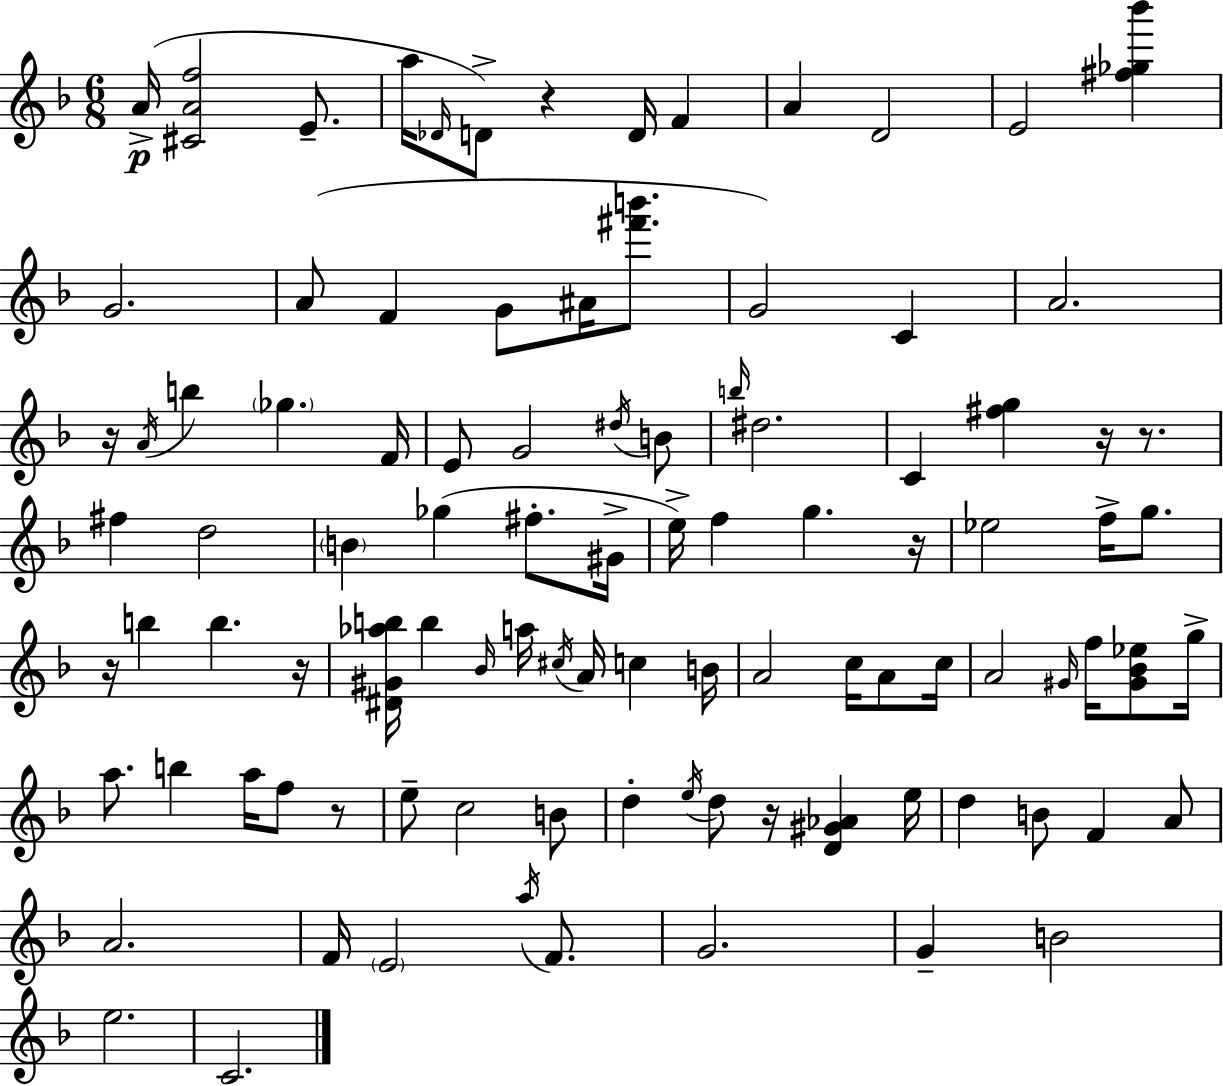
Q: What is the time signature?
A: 6/8